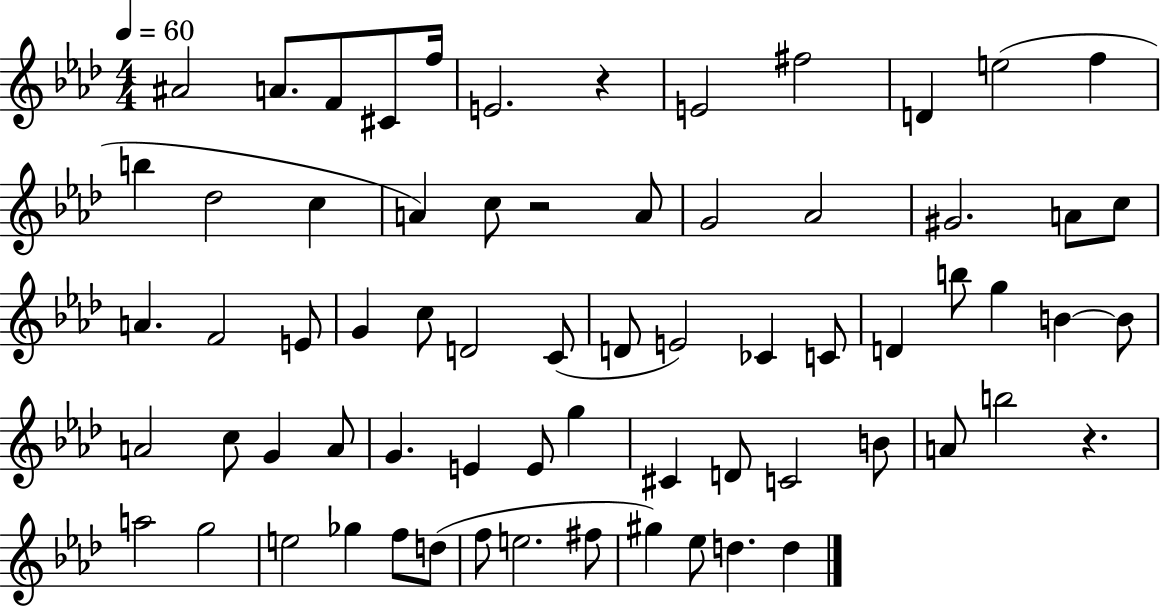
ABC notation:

X:1
T:
M:4/4
L:1/8
Q:1/4=60
K:Ab
^A4 =A3/2 F ^C f/2 | =E6 z2 | =E4 ^f4 | =D2 (=e4 f2 |
=b2 d4 c2 | =A2) c z4 =A | G4 A4 | ^G6 =A c |
=A3 F4 =E | G2 c =D4 (C | =D =E4) _C2 =C | =D2 =b g2 =B2- =B |
=A4 c G2 =A | G3 =E2 =E g2 | ^C2 =D =C4 =B | =A =b4 z3 |
=a4 g4 | =e4 _g2 f (=d | f =e6 ^f | ^g2) e =d3 =d2 |]